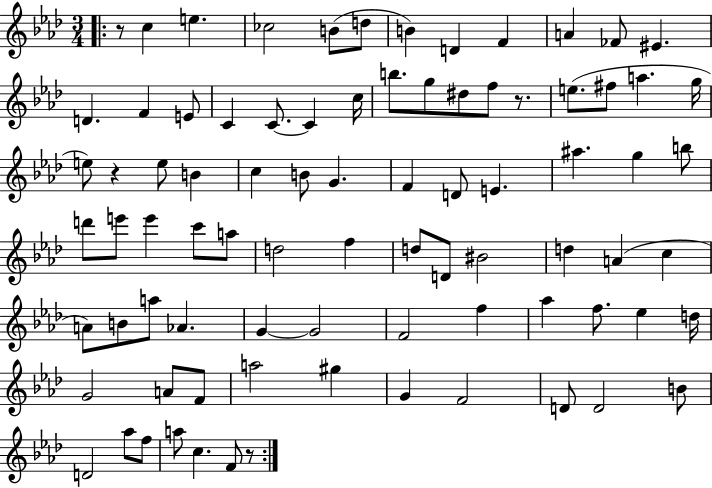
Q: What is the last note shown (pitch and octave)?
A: F4